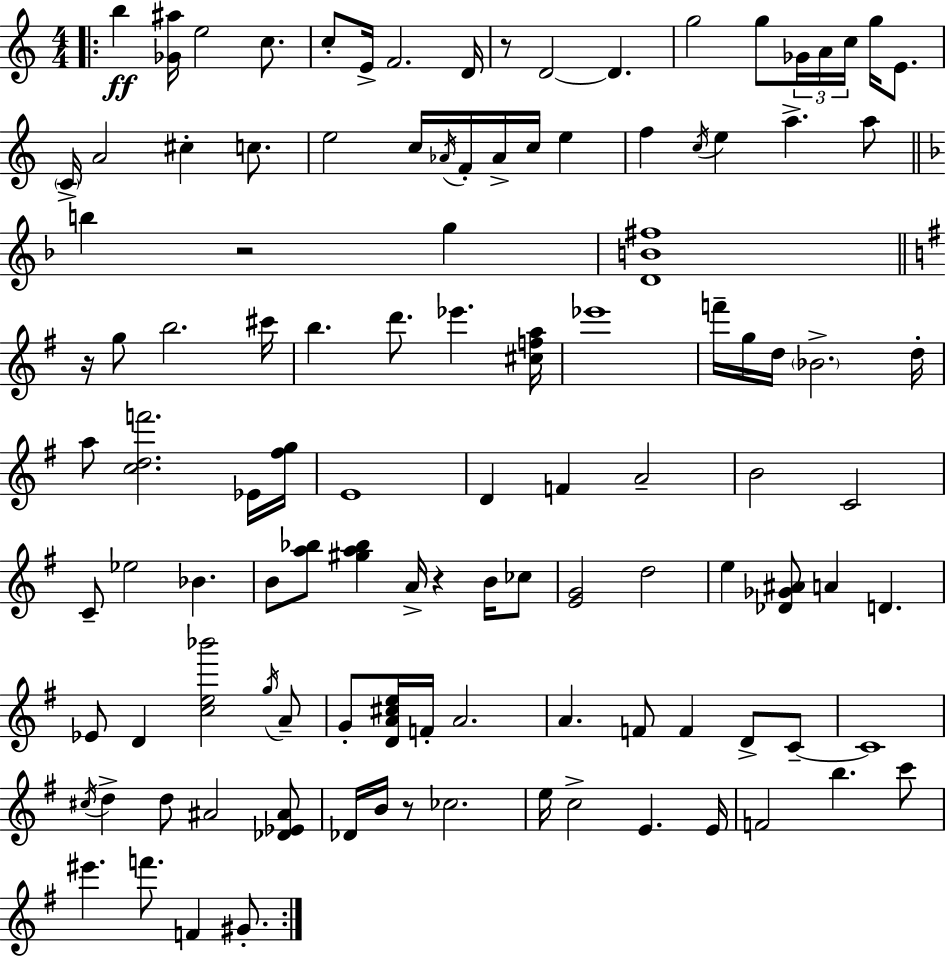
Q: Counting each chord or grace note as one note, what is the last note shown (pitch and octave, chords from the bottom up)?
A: G#4